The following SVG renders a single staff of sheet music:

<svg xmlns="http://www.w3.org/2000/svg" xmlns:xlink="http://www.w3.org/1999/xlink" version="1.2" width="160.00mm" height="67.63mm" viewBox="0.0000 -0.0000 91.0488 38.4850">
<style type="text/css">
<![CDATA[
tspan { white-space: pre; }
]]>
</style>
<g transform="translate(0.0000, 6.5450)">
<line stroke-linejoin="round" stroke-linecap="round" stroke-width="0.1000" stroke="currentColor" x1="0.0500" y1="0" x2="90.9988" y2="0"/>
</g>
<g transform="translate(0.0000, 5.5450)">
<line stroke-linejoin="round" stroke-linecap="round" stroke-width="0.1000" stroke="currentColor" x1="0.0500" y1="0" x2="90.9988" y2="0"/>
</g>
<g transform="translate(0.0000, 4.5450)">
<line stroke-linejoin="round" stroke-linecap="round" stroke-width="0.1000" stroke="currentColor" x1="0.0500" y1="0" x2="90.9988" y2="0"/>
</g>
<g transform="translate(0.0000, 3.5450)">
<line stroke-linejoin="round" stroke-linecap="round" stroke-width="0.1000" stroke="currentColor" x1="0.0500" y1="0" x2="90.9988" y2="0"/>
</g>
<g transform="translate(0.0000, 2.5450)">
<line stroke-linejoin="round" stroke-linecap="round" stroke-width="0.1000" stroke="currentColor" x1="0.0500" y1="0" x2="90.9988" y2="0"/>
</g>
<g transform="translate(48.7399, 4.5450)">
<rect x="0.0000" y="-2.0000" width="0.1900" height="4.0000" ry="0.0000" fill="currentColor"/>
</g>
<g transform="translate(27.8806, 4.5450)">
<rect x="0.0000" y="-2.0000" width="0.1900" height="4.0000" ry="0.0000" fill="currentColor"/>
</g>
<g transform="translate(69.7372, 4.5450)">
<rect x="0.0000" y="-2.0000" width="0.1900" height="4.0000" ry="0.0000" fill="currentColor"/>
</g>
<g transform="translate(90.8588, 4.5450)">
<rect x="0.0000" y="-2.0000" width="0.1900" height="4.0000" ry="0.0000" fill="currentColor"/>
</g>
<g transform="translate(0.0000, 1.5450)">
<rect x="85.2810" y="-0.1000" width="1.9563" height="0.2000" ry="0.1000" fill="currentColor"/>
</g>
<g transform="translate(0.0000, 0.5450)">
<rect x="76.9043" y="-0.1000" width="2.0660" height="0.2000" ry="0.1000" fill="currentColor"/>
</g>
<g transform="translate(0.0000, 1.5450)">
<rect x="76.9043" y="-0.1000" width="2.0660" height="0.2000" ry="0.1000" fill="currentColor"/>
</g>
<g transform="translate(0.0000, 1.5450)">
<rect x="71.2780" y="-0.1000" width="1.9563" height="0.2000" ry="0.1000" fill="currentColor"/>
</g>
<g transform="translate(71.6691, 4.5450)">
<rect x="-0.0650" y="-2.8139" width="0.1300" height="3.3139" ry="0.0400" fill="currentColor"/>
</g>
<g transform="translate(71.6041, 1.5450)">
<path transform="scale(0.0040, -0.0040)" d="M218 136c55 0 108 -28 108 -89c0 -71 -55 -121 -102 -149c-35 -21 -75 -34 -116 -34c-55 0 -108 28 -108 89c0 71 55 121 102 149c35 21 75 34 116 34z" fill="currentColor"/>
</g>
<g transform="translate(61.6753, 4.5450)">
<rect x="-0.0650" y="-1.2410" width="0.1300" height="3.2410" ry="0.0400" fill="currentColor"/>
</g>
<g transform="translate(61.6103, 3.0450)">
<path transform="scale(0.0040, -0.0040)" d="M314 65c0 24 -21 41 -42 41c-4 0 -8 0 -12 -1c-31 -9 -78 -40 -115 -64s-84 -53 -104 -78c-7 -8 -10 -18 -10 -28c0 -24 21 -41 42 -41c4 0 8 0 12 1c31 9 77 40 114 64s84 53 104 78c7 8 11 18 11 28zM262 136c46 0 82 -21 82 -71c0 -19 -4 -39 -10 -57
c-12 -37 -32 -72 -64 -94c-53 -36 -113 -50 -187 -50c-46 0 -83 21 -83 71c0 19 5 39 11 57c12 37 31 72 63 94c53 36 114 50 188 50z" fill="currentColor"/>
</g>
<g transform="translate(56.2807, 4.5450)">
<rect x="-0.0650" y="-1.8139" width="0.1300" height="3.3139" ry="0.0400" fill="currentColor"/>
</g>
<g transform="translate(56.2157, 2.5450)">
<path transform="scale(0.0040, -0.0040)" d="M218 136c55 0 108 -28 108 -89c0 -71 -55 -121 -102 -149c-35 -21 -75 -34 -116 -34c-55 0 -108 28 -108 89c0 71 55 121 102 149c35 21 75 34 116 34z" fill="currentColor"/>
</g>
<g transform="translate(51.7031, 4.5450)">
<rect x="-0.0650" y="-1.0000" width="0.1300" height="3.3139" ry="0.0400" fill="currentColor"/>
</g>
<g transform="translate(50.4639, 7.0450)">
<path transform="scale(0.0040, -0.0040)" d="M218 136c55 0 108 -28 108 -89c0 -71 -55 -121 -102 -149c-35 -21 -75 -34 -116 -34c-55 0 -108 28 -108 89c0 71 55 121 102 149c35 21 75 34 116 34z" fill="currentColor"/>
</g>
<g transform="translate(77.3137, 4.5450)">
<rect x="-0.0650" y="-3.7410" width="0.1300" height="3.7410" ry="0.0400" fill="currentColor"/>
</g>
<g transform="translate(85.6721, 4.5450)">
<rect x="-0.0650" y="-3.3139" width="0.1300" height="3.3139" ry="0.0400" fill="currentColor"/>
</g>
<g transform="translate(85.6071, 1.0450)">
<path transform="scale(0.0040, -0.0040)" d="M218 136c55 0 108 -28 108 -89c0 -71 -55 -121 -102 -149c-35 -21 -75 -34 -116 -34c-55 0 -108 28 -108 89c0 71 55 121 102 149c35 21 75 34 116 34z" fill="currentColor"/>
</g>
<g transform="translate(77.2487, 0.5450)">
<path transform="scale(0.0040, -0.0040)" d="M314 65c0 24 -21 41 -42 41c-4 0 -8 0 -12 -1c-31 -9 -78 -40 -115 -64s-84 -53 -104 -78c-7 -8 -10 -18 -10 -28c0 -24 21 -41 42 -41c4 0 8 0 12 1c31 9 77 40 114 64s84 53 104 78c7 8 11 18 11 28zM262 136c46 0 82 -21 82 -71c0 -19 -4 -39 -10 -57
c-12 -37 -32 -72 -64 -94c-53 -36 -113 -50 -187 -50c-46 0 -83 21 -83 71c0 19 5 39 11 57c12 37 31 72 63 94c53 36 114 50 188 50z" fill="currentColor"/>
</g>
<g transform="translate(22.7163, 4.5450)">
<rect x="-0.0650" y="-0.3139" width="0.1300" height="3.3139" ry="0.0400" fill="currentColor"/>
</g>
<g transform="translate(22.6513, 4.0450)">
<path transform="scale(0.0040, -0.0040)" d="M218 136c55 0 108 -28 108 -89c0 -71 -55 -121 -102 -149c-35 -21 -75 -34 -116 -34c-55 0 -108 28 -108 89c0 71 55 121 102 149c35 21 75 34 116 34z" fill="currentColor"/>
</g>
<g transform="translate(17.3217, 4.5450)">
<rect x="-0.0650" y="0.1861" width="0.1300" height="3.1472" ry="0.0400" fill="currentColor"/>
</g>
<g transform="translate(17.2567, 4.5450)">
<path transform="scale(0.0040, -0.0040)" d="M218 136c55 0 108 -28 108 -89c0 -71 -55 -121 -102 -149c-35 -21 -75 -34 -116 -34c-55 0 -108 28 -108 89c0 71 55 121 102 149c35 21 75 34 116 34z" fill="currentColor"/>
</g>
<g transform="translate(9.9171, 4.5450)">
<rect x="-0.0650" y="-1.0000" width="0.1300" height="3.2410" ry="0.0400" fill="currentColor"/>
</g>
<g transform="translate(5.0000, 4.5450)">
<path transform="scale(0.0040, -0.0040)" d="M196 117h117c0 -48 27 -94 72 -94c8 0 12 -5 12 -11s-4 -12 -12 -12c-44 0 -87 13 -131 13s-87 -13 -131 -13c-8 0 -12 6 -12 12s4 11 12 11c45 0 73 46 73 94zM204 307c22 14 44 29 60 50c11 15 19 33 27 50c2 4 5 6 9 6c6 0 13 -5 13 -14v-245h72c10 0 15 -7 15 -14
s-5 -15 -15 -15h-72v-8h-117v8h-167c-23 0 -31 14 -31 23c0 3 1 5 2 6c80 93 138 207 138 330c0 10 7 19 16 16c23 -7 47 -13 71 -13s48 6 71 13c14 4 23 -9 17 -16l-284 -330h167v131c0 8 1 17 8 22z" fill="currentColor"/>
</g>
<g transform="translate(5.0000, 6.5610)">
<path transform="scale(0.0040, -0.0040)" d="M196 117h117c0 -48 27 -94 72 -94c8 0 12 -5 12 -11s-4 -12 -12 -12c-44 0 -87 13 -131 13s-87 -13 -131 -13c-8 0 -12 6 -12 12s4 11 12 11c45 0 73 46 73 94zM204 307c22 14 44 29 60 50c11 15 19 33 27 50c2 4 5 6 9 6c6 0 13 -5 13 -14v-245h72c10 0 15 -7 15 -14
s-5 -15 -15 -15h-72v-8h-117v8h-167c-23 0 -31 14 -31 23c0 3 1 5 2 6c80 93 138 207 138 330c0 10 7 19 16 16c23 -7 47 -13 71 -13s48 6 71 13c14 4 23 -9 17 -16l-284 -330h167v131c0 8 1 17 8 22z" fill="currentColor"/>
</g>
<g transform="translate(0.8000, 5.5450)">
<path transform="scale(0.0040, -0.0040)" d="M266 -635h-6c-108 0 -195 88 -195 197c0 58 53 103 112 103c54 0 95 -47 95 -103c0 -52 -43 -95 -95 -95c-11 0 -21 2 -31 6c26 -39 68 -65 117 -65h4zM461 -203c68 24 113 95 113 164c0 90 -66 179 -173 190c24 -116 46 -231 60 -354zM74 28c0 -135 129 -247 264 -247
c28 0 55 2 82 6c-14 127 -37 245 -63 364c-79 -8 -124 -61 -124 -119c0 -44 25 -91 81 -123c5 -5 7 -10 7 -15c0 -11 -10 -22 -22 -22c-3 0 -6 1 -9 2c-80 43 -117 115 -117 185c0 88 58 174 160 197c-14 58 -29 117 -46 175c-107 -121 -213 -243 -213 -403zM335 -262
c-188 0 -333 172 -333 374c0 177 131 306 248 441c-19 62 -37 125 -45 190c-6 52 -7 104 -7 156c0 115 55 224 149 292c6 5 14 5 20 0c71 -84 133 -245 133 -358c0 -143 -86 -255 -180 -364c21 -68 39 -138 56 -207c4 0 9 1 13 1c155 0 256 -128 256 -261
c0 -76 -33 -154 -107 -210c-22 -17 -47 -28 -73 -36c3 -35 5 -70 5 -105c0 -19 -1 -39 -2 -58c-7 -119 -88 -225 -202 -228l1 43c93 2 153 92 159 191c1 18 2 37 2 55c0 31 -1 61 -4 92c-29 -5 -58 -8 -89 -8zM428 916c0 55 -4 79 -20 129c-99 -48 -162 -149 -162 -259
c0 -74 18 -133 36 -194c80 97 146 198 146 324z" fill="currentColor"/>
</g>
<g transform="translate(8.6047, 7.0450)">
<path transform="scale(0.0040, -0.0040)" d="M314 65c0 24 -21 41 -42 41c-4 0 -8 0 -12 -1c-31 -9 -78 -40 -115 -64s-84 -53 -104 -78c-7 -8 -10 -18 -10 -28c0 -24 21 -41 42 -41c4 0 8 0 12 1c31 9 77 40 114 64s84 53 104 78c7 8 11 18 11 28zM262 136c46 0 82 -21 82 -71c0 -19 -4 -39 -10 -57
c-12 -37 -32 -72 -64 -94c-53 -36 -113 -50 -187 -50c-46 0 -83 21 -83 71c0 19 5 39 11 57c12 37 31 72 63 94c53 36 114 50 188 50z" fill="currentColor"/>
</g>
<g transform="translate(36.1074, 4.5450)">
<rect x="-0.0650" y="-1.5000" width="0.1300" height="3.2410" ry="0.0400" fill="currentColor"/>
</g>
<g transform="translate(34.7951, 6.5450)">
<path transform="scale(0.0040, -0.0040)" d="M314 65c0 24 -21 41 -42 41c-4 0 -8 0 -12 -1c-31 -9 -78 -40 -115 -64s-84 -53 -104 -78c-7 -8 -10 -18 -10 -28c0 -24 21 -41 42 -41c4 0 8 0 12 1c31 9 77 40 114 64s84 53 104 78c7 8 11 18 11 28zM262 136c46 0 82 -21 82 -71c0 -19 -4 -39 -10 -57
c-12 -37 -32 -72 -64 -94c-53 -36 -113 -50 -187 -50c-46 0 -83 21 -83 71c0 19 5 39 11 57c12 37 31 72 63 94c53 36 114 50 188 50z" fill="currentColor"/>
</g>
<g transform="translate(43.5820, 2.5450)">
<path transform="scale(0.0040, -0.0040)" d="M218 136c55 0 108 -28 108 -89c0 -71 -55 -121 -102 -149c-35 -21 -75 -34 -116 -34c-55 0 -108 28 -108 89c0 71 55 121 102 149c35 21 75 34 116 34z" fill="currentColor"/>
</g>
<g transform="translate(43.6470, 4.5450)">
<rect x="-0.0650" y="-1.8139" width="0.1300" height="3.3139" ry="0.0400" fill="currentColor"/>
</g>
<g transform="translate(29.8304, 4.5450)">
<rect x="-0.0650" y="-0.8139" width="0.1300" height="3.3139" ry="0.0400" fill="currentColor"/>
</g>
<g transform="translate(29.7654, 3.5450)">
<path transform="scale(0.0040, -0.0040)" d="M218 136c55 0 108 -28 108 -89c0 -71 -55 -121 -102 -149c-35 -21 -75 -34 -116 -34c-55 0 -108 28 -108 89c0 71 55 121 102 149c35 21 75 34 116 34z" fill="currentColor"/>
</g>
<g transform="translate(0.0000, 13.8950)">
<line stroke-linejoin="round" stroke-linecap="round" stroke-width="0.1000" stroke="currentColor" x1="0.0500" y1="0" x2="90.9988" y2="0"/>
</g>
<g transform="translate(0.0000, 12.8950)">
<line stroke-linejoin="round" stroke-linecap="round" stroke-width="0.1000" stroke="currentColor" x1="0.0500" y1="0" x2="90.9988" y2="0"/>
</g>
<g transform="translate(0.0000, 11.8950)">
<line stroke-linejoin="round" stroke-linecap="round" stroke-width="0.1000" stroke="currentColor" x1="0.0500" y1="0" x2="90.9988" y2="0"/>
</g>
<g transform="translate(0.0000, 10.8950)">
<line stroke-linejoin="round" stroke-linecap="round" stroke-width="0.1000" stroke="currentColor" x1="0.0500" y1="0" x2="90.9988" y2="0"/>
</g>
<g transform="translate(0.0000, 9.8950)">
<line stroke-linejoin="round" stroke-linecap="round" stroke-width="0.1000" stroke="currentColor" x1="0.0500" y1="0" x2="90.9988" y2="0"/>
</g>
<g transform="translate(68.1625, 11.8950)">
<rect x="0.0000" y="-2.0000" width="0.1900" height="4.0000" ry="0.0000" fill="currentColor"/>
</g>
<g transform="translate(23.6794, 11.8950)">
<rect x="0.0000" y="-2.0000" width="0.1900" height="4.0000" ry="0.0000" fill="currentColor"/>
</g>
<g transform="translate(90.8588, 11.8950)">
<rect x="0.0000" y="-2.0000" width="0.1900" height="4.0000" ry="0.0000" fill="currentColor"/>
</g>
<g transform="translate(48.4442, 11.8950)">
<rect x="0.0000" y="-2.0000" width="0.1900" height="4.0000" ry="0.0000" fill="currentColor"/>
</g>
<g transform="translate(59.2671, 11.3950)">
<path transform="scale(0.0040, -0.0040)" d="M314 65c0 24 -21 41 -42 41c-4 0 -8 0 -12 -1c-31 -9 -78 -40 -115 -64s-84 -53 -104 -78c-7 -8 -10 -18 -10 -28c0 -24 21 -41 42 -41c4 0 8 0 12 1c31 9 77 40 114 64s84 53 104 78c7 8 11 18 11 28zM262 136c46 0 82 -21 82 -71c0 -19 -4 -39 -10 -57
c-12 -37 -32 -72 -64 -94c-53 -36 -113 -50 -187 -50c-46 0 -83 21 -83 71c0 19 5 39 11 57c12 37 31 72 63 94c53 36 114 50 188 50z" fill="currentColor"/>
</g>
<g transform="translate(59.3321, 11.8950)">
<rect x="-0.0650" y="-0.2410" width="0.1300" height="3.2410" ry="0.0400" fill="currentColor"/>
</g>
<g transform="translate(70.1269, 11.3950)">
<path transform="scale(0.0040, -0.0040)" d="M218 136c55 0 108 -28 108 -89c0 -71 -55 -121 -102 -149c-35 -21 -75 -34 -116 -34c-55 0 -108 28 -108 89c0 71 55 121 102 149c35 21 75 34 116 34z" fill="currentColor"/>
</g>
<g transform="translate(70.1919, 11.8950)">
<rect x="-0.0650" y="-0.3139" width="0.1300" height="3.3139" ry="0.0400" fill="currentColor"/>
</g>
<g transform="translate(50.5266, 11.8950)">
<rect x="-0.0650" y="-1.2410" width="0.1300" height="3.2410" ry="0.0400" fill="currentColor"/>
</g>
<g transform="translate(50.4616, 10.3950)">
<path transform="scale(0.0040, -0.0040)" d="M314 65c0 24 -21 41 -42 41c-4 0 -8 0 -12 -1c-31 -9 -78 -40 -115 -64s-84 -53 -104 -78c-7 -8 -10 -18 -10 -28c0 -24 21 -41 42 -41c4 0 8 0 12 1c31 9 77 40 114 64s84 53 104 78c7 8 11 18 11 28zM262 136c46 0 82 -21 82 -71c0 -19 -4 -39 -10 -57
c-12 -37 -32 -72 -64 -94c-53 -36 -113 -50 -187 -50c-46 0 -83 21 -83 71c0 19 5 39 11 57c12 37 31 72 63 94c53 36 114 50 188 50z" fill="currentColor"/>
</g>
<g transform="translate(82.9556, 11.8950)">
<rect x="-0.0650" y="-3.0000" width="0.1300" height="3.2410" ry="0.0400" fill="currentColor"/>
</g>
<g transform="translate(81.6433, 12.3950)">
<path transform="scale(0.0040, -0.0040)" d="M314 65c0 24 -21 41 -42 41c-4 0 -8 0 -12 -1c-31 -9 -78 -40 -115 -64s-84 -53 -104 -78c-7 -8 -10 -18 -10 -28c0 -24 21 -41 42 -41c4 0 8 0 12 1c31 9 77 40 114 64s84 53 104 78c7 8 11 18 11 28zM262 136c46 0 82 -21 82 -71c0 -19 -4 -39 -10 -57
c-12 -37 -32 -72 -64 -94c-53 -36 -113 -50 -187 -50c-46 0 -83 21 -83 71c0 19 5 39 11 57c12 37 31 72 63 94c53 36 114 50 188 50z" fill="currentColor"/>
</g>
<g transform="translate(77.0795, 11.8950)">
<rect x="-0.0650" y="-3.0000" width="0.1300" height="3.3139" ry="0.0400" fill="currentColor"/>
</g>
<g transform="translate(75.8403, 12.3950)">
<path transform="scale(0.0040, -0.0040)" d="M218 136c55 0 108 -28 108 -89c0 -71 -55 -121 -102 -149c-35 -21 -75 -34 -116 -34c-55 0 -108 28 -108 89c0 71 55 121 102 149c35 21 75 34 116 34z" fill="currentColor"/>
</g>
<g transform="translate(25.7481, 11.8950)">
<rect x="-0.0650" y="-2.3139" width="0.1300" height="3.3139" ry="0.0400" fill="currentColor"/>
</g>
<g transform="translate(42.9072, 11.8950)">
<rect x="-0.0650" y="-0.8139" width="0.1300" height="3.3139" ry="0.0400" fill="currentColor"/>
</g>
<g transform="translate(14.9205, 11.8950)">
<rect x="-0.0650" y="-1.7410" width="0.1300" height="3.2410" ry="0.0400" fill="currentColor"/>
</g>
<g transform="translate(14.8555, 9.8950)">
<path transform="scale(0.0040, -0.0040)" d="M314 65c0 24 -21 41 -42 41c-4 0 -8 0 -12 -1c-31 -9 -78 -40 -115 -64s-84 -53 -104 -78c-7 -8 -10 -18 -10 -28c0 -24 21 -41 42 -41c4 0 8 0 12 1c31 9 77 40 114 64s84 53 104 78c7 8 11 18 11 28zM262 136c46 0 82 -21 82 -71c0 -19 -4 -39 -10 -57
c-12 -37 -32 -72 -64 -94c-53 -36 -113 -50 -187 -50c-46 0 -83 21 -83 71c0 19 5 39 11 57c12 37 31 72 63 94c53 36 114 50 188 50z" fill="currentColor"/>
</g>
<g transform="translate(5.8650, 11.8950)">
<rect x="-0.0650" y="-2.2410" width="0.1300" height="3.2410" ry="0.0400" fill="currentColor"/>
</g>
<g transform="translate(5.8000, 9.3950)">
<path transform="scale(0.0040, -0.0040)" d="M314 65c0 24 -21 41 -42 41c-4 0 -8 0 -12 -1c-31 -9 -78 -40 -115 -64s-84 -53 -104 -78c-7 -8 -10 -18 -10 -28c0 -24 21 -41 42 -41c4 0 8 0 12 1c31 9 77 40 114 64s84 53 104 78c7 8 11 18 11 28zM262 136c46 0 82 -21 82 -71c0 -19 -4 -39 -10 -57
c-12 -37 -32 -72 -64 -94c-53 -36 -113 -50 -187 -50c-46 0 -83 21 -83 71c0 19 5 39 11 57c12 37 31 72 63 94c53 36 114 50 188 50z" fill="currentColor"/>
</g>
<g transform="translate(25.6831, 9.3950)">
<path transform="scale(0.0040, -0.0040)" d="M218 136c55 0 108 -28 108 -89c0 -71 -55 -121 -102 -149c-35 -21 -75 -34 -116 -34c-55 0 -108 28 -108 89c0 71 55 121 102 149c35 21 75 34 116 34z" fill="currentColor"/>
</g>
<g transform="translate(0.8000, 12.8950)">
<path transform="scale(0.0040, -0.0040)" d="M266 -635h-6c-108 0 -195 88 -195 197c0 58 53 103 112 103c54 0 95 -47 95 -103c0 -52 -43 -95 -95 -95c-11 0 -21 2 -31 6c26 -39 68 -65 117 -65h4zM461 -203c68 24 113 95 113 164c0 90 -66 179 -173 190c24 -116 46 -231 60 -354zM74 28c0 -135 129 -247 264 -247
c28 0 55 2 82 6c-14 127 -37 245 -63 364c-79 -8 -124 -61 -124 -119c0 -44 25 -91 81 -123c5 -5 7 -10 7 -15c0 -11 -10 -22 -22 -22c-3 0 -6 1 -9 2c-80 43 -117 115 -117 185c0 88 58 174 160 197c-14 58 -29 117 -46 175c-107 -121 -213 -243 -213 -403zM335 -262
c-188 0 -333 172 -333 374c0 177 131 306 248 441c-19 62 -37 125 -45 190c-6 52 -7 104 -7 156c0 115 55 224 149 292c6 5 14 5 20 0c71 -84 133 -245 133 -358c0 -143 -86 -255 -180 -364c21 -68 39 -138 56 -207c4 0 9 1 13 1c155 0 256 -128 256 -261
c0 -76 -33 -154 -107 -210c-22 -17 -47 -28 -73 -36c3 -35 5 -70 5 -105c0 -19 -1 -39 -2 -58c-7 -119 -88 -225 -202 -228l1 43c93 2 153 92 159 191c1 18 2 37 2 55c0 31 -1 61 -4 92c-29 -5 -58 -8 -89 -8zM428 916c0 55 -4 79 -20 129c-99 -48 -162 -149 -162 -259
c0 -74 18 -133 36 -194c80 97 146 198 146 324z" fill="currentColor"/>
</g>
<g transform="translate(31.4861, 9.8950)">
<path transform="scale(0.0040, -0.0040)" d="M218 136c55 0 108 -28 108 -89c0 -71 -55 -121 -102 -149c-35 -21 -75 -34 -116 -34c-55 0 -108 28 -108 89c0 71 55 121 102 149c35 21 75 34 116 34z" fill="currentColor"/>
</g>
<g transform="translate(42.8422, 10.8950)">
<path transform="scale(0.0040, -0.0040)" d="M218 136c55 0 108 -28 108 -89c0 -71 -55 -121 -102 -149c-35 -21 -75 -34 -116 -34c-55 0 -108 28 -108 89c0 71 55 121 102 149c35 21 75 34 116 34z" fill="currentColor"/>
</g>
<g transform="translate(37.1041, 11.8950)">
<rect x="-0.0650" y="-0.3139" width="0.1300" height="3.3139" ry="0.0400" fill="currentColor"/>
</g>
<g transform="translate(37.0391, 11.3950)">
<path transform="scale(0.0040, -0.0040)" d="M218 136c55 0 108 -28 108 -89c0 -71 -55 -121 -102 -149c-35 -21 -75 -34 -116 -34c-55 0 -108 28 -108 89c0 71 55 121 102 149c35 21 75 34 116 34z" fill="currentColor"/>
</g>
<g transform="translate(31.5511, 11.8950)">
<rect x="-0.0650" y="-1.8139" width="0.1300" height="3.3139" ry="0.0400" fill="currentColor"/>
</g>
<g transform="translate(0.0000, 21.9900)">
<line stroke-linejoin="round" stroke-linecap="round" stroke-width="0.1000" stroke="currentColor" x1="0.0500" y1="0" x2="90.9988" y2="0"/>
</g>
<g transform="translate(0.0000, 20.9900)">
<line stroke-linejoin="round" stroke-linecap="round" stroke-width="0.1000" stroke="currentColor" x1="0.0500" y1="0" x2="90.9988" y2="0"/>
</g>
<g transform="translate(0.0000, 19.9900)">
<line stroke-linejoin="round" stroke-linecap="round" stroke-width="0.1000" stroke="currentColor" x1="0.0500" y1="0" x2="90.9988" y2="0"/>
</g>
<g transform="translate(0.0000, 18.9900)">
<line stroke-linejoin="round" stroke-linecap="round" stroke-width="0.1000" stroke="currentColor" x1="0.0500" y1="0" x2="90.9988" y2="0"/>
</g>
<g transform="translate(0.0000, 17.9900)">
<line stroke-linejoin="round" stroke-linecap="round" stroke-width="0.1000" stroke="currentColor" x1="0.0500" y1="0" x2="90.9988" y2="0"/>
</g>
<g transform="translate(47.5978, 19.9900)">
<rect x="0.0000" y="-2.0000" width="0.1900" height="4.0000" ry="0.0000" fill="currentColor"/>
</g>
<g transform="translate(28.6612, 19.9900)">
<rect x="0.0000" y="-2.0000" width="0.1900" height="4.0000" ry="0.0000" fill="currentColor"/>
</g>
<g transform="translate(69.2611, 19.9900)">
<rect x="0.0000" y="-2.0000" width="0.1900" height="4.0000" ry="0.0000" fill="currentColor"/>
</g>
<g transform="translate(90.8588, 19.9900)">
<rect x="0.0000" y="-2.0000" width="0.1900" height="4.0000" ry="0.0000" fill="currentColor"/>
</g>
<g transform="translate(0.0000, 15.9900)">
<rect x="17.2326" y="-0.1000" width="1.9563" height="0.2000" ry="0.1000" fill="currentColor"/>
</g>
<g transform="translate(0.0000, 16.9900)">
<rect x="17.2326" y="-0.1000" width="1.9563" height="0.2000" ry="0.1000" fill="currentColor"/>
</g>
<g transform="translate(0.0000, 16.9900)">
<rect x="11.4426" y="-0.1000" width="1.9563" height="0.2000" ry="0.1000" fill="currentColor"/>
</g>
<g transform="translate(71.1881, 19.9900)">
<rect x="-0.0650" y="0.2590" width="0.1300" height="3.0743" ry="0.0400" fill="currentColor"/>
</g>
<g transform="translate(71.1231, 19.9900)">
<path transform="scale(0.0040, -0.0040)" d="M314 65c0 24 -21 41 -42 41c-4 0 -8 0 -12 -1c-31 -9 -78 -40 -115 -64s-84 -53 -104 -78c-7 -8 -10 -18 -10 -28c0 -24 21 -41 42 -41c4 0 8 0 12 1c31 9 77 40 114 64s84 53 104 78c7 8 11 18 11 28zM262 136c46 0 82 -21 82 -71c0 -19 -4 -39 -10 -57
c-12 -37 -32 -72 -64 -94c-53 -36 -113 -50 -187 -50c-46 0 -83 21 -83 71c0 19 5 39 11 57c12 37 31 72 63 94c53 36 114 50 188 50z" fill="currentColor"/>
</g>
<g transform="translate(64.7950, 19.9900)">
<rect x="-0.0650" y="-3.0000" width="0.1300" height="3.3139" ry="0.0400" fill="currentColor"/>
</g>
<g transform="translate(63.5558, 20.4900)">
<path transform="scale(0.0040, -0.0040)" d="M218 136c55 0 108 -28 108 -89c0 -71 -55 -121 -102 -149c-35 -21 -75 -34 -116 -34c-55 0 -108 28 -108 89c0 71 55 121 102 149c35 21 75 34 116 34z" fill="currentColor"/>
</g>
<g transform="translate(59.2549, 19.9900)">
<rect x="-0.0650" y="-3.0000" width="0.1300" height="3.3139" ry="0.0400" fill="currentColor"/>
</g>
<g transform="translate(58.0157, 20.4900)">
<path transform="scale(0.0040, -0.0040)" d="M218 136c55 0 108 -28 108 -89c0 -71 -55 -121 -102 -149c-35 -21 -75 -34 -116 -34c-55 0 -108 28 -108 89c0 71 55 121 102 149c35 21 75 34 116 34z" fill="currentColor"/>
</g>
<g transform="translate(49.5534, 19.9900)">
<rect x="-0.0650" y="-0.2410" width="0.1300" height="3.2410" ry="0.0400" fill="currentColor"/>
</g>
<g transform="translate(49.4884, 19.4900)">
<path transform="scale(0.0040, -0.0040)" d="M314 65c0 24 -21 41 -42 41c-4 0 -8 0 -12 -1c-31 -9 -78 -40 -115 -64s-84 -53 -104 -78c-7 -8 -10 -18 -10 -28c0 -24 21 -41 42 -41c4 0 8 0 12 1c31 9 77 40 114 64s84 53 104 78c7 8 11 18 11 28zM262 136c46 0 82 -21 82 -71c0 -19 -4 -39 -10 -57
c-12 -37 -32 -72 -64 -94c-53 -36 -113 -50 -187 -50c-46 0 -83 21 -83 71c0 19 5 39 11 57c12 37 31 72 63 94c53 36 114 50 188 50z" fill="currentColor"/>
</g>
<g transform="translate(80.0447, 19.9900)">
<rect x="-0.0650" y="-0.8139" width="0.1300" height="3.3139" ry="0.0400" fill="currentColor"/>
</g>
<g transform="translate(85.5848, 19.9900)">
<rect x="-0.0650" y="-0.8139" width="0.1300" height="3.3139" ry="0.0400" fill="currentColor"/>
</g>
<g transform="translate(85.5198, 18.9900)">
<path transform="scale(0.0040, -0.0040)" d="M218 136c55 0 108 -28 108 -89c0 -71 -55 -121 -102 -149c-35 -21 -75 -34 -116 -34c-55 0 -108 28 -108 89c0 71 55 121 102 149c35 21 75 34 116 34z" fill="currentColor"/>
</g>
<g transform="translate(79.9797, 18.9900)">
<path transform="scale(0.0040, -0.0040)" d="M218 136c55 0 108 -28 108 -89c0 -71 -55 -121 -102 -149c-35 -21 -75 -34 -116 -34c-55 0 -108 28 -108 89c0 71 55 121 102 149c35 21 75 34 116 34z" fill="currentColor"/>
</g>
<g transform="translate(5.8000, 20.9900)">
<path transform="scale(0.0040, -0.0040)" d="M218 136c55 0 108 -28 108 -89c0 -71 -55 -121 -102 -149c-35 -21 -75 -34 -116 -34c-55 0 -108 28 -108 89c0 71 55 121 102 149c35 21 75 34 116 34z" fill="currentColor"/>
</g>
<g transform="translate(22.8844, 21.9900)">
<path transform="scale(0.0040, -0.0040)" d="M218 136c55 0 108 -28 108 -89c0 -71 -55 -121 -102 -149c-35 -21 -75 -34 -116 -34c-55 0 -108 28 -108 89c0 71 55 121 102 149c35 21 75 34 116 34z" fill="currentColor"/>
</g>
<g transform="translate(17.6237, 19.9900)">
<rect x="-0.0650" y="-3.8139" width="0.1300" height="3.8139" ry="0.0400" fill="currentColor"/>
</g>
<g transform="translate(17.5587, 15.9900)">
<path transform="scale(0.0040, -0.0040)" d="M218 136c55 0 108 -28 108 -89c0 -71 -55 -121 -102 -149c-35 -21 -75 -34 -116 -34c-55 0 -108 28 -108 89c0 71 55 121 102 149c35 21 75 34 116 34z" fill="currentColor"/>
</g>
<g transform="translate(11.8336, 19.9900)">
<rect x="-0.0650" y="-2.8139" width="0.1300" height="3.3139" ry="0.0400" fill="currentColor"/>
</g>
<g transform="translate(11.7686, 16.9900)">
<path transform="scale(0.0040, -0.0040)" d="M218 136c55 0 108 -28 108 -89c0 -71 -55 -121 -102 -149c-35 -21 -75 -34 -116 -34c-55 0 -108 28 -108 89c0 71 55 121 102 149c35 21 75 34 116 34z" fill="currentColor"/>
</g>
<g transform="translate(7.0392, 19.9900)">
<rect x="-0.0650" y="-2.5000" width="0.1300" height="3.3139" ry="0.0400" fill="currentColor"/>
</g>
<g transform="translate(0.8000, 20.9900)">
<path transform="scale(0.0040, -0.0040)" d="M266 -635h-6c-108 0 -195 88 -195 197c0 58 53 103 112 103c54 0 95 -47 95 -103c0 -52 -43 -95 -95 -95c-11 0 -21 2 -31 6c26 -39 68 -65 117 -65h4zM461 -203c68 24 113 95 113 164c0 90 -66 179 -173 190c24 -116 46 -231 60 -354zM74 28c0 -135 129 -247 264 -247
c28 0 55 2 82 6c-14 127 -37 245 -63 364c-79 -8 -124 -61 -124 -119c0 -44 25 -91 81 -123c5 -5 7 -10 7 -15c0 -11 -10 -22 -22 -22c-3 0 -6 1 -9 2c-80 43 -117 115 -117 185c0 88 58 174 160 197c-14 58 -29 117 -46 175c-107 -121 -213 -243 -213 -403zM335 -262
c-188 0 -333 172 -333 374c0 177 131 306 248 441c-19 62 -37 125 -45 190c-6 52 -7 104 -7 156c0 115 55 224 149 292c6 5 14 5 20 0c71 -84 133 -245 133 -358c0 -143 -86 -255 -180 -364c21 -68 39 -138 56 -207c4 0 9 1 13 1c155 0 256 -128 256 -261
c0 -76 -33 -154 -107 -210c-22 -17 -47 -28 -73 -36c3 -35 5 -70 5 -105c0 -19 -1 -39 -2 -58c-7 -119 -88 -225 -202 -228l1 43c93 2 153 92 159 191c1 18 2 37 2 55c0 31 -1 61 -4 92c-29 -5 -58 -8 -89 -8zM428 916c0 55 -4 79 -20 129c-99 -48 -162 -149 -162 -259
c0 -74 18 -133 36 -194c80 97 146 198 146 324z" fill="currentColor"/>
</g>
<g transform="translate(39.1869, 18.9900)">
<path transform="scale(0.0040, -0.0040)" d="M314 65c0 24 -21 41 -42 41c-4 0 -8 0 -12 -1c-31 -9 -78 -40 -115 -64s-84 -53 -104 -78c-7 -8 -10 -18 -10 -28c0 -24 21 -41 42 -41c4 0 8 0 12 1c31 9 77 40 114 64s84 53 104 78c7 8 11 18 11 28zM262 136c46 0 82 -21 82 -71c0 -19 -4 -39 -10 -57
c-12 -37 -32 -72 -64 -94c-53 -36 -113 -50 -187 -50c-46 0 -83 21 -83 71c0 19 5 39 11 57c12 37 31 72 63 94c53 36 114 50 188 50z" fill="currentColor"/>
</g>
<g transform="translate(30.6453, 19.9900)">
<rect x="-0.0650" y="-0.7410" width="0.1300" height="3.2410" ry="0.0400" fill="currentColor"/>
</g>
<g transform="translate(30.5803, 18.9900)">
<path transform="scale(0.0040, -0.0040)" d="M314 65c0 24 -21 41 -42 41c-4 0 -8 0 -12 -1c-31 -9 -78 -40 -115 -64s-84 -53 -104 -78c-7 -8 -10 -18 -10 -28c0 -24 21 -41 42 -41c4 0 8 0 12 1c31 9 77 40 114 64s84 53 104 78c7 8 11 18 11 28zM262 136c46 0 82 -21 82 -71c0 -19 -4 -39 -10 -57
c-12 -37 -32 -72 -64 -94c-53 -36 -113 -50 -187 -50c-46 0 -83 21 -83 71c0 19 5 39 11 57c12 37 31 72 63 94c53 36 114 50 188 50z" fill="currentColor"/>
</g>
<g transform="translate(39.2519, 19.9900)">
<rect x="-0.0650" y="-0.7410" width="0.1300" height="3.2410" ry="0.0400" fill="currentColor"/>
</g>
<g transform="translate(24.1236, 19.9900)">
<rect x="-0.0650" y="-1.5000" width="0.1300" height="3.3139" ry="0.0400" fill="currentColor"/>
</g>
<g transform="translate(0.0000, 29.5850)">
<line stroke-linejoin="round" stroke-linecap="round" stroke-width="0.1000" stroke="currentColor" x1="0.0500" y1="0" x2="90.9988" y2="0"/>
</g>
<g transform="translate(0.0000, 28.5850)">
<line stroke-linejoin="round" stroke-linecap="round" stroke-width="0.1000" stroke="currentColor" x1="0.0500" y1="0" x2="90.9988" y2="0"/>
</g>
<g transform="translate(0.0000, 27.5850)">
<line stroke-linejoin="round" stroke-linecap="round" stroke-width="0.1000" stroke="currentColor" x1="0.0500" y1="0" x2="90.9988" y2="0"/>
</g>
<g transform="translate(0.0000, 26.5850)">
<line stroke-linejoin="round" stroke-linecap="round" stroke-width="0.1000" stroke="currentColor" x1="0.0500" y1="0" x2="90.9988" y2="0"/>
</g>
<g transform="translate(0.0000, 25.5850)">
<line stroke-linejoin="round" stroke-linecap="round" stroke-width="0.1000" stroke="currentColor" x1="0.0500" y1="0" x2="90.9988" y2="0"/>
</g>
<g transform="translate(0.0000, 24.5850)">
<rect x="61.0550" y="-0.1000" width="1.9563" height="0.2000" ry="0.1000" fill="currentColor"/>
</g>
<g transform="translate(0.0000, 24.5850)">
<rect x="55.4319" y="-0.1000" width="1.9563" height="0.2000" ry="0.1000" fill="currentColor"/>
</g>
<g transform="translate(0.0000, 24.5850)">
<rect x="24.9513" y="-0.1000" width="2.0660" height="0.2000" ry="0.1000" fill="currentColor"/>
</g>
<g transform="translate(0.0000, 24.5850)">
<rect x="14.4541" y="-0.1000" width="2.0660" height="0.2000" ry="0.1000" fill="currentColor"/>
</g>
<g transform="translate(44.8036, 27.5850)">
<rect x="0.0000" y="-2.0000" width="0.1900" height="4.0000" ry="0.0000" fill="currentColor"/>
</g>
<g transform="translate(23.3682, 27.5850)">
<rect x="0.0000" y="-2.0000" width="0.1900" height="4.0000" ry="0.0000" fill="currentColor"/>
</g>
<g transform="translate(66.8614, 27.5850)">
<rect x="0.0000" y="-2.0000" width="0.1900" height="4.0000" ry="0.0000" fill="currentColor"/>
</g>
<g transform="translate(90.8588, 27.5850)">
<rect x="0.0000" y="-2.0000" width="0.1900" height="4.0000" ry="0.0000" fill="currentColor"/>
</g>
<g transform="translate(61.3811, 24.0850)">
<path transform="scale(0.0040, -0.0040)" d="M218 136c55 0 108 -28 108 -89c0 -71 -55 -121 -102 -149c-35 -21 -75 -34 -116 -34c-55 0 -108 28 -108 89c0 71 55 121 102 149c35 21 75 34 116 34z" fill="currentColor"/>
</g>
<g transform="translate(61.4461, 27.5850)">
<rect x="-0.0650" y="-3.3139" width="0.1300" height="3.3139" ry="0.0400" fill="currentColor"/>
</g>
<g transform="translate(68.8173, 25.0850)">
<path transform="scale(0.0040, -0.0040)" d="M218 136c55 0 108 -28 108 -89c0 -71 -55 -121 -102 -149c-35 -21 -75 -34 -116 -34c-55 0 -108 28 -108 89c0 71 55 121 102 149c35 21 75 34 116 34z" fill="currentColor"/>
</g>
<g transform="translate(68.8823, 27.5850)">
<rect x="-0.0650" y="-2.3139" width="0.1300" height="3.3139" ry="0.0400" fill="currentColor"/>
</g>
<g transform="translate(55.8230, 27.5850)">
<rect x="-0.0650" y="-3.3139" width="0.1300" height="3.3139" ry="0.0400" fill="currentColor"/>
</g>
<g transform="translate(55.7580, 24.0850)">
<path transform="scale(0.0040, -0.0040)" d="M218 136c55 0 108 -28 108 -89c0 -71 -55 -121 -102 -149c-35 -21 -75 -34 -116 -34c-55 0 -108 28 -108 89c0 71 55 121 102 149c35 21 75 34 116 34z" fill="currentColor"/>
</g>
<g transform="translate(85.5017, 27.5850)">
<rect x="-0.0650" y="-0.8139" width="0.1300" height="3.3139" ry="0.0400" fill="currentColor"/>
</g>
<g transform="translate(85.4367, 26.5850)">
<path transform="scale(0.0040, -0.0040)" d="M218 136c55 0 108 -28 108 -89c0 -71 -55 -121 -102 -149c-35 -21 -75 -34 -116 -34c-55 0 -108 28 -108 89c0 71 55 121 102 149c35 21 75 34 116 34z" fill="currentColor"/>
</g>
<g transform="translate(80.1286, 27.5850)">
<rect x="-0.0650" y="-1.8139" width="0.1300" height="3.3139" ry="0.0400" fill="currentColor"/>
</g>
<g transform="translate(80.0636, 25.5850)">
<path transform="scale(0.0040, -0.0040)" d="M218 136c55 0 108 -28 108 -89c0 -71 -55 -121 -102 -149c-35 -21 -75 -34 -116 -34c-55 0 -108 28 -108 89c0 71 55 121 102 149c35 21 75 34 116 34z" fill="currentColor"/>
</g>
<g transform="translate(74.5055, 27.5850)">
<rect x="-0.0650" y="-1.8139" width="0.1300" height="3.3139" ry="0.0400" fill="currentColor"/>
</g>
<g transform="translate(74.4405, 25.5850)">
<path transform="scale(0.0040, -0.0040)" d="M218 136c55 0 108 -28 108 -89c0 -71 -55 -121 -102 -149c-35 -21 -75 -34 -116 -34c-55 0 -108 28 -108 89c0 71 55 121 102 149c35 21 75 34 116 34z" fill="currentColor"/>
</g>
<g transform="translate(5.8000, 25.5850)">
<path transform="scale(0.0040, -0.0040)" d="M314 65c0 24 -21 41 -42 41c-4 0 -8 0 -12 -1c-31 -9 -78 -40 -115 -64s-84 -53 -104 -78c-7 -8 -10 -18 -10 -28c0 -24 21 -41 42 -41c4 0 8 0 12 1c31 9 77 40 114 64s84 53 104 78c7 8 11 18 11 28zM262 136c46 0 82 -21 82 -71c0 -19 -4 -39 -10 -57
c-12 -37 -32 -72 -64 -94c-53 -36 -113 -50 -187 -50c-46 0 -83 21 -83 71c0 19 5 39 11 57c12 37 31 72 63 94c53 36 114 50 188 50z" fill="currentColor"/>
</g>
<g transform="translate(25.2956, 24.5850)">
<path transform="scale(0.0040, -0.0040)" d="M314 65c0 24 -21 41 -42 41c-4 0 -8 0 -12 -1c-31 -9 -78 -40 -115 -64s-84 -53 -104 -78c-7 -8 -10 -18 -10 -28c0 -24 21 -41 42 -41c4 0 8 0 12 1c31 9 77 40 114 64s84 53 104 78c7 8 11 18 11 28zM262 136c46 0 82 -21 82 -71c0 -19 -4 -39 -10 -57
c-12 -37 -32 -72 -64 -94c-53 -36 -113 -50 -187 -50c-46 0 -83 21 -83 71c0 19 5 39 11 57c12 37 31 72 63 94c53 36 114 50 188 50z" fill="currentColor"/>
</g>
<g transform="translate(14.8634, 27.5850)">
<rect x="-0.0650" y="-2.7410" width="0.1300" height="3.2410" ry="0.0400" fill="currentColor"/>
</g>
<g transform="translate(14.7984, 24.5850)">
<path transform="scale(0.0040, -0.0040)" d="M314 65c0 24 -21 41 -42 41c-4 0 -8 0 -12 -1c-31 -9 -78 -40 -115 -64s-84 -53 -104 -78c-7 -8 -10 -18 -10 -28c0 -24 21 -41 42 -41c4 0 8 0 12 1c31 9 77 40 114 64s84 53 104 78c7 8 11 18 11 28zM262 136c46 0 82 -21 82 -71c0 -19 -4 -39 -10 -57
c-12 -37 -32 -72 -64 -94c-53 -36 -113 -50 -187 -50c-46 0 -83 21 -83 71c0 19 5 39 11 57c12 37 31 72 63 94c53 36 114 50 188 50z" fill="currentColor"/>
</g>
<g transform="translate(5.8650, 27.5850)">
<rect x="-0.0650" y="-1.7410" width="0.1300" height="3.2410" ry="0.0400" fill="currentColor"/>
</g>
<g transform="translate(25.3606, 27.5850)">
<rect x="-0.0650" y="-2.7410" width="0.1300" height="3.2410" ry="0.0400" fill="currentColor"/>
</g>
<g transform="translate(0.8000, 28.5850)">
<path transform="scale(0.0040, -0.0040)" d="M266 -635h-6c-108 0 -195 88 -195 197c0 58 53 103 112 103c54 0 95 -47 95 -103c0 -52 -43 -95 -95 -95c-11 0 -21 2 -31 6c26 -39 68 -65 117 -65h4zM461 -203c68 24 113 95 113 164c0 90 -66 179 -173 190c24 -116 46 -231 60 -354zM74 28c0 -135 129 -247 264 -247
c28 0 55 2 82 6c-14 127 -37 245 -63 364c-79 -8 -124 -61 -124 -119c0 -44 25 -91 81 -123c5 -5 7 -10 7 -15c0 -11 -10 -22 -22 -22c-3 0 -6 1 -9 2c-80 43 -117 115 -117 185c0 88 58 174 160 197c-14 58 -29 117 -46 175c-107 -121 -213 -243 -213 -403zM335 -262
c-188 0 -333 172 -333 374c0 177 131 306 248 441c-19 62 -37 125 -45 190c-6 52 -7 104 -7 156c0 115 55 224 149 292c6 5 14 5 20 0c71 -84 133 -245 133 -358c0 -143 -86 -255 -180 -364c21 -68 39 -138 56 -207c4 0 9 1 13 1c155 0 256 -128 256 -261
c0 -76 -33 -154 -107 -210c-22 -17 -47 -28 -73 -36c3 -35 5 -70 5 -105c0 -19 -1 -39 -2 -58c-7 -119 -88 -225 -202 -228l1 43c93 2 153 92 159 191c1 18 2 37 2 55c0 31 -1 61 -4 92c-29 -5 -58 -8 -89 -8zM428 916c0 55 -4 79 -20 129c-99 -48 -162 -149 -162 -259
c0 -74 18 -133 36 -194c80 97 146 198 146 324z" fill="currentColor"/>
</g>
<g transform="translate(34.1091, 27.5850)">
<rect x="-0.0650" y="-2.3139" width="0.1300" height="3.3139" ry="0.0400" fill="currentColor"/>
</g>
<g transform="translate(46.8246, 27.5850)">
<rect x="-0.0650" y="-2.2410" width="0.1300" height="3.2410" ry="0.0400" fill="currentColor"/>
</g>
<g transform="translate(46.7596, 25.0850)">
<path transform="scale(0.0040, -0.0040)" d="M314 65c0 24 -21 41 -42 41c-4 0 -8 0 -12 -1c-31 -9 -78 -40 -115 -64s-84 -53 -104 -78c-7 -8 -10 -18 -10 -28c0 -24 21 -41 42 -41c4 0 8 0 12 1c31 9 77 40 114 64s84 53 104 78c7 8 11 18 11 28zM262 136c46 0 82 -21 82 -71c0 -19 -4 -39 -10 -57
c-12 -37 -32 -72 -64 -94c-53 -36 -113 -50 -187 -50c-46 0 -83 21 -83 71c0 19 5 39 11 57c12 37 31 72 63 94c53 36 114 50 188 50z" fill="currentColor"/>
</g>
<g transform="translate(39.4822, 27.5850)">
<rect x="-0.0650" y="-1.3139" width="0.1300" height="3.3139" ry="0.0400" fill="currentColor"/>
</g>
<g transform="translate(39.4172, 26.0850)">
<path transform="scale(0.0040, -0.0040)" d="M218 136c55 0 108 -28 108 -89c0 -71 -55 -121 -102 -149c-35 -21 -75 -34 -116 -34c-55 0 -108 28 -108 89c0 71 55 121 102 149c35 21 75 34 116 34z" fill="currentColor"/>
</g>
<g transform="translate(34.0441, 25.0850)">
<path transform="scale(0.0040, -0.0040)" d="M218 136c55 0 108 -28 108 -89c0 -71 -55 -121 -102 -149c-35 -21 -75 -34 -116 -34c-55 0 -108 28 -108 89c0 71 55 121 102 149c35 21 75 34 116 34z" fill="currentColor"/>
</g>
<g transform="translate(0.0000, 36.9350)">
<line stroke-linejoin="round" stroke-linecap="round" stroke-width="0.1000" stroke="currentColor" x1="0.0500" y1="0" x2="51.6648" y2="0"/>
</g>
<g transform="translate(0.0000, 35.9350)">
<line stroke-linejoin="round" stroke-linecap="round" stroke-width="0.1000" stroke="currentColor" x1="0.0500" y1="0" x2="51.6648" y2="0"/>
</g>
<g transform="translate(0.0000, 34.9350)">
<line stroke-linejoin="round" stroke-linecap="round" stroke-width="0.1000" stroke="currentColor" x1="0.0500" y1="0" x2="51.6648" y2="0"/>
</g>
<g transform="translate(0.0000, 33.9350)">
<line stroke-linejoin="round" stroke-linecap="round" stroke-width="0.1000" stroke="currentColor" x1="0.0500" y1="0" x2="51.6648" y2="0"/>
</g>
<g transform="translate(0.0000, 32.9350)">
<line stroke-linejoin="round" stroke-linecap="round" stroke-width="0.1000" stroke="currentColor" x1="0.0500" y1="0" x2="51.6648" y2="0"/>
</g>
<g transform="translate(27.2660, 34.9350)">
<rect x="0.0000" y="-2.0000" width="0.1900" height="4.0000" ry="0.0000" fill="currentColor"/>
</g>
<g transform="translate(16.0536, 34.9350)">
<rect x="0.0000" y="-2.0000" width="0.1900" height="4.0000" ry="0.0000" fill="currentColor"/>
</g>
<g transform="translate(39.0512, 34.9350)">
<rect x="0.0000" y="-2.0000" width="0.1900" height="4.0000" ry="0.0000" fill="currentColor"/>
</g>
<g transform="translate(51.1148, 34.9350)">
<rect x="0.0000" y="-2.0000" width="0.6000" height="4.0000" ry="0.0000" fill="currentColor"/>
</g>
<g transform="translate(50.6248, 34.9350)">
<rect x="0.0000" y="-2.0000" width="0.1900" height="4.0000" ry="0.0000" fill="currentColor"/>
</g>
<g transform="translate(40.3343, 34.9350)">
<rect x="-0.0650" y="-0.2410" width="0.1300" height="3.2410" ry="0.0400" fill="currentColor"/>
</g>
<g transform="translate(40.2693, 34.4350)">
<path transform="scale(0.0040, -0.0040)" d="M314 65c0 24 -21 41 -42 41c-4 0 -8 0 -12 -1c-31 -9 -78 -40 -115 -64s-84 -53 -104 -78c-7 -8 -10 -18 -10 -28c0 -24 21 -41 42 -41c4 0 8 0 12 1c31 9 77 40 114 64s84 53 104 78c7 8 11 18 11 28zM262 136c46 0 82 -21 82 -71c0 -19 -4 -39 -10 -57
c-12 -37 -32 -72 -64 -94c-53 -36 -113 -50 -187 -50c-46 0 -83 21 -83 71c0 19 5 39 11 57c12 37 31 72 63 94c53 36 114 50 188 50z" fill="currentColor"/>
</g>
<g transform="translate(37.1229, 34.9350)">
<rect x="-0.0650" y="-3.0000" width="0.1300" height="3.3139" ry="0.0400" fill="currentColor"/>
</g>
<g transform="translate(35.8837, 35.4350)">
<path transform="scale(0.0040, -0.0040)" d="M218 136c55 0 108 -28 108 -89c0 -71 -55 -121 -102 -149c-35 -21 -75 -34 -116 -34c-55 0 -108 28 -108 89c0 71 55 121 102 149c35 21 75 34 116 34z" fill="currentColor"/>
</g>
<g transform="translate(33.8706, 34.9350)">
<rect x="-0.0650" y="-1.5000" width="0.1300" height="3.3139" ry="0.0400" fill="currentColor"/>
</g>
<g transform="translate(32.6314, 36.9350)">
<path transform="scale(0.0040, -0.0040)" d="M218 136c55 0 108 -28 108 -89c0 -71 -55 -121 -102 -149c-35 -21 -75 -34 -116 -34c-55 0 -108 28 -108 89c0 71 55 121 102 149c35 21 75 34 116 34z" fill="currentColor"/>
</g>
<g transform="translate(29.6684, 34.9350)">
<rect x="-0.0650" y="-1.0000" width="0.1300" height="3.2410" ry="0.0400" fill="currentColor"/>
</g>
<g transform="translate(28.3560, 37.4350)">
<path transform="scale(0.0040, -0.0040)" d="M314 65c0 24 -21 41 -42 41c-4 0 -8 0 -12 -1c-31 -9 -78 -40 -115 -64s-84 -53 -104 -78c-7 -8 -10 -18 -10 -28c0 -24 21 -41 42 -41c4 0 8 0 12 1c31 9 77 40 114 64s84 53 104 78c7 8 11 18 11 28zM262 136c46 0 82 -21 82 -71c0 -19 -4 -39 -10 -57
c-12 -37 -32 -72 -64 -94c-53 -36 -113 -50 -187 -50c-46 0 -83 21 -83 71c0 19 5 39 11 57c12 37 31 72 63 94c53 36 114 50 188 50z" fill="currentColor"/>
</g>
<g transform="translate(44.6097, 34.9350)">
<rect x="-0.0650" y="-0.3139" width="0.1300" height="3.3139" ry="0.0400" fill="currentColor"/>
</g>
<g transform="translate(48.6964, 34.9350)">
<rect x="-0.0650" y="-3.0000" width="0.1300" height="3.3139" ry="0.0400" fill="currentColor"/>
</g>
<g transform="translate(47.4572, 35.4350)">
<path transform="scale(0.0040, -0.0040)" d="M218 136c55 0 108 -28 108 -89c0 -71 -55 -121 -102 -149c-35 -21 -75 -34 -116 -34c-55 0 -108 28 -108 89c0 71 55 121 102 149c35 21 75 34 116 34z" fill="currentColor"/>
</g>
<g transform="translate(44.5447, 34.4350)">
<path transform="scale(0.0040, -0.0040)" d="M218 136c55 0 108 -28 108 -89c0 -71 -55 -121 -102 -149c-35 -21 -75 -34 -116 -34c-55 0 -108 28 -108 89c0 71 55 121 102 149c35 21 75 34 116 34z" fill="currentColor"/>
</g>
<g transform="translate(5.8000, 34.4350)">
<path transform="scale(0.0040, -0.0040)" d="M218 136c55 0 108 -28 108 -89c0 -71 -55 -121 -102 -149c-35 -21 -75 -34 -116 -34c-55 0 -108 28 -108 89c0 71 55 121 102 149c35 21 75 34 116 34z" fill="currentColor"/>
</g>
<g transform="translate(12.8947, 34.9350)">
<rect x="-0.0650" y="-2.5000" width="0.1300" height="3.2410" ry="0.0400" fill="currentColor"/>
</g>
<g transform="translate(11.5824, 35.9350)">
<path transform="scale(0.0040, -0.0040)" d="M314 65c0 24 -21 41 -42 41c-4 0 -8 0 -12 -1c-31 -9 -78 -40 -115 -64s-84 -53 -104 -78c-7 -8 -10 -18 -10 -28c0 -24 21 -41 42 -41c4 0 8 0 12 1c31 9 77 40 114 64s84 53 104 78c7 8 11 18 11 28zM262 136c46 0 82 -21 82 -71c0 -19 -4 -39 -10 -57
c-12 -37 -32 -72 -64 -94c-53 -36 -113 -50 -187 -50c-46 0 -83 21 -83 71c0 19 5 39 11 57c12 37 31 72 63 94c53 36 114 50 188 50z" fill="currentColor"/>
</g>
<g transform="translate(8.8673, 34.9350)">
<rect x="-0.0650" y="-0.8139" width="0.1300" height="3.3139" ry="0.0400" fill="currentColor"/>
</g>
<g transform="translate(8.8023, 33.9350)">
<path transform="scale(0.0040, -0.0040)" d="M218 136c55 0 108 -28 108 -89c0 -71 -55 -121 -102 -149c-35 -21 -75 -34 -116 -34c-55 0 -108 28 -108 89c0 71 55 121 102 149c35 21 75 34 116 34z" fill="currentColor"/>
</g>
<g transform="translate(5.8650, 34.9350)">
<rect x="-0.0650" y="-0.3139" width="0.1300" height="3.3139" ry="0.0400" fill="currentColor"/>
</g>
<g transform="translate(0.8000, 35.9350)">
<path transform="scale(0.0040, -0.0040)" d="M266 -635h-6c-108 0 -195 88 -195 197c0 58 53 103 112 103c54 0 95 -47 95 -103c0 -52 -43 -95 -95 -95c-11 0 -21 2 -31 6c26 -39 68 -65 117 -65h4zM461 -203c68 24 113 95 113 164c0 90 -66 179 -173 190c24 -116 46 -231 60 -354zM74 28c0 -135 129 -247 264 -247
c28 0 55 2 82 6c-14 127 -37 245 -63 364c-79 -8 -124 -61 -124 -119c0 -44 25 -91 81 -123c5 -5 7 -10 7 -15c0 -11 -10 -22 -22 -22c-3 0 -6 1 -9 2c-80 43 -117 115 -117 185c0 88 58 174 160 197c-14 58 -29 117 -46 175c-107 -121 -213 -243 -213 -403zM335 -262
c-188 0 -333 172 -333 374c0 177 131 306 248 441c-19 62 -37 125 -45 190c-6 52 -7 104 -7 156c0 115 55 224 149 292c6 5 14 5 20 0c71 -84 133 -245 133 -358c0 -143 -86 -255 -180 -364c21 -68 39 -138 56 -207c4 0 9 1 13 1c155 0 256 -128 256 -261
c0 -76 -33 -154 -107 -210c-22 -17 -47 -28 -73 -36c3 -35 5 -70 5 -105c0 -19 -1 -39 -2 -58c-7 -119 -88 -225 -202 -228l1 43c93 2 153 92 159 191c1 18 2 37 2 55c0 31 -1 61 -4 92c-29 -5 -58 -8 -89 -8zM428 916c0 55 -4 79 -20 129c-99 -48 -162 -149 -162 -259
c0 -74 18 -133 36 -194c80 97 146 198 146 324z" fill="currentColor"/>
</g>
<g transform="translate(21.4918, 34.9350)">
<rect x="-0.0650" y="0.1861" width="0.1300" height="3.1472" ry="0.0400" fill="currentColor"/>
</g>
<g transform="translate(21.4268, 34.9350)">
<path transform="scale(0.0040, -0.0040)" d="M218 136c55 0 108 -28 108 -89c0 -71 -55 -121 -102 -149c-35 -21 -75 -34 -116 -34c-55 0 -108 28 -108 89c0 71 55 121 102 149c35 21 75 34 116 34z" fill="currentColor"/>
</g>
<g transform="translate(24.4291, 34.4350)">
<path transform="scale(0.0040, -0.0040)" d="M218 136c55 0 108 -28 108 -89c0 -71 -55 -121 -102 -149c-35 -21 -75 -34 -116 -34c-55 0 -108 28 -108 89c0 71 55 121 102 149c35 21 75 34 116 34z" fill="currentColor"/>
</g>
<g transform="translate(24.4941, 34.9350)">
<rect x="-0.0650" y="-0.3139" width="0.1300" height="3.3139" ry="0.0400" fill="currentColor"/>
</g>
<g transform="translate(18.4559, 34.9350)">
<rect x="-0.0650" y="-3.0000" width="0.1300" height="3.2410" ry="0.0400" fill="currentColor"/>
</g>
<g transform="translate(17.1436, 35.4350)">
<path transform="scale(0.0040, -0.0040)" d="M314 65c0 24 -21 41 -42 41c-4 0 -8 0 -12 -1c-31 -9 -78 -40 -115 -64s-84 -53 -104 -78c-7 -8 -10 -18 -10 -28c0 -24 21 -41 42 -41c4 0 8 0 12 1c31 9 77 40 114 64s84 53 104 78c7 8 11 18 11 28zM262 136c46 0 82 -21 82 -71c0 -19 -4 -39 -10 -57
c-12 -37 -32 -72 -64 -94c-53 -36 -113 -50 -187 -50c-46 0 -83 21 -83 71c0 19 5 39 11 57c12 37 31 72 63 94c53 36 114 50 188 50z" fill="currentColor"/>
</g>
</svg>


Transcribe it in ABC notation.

X:1
T:
M:4/4
L:1/8
K:C
D4 B2 c2 | d2 E4 f2 | D2 f2 e4 | a2 c'4 b2 |
g4 f4 | g2 f2 c2 d2 | e4 c4 | c2 A2 A4 |
G2 a2 c'2 E2 | d4 d4 | c4 A2 A2 | B4 d2 d2 |
f4 a4 | a4 g2 e2 | g4 b2 b2 | g2 f2 f2 d2 |
c2 d2 G4 | A4 B2 c2 | D4 E2 A2 | c4 c2 A2 |]